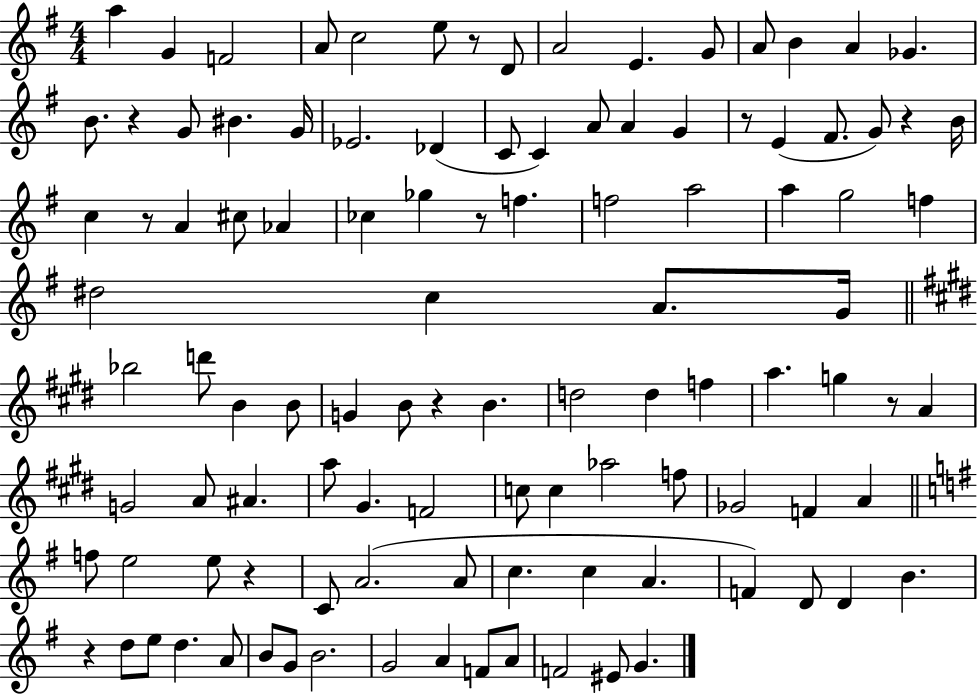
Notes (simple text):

A5/q G4/q F4/h A4/e C5/h E5/e R/e D4/e A4/h E4/q. G4/e A4/e B4/q A4/q Gb4/q. B4/e. R/q G4/e B#4/q. G4/s Eb4/h. Db4/q C4/e C4/q A4/e A4/q G4/q R/e E4/q F#4/e. G4/e R/q B4/s C5/q R/e A4/q C#5/e Ab4/q Cb5/q Gb5/q R/e F5/q. F5/h A5/h A5/q G5/h F5/q D#5/h C5/q A4/e. G4/s Bb5/h D6/e B4/q B4/e G4/q B4/e R/q B4/q. D5/h D5/q F5/q A5/q. G5/q R/e A4/q G4/h A4/e A#4/q. A5/e G#4/q. F4/h C5/e C5/q Ab5/h F5/e Gb4/h F4/q A4/q F5/e E5/h E5/e R/q C4/e A4/h. A4/e C5/q. C5/q A4/q. F4/q D4/e D4/q B4/q. R/q D5/e E5/e D5/q. A4/e B4/e G4/e B4/h. G4/h A4/q F4/e A4/e F4/h E#4/e G4/q.